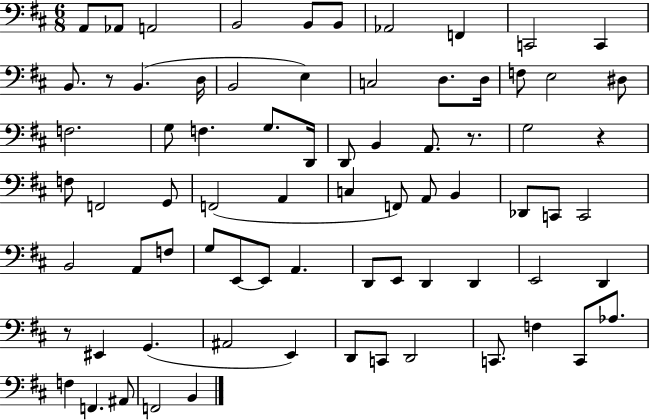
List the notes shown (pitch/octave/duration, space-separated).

A2/e Ab2/e A2/h B2/h B2/e B2/e Ab2/h F2/q C2/h C2/q B2/e. R/e B2/q. D3/s B2/h E3/q C3/h D3/e. D3/s F3/e E3/h D#3/e F3/h. G3/e F3/q. G3/e. D2/s D2/e B2/q A2/e. R/e. G3/h R/q F3/e F2/h G2/e F2/h A2/q C3/q F2/e A2/e B2/q Db2/e C2/e C2/h B2/h A2/e F3/e G3/e E2/e E2/e A2/q. D2/e E2/e D2/q D2/q E2/h D2/q R/e E#2/q G2/q. A#2/h E2/q D2/e C2/e D2/h C2/e. F3/q C2/e Ab3/e. F3/q F2/q. A#2/e F2/h B2/q